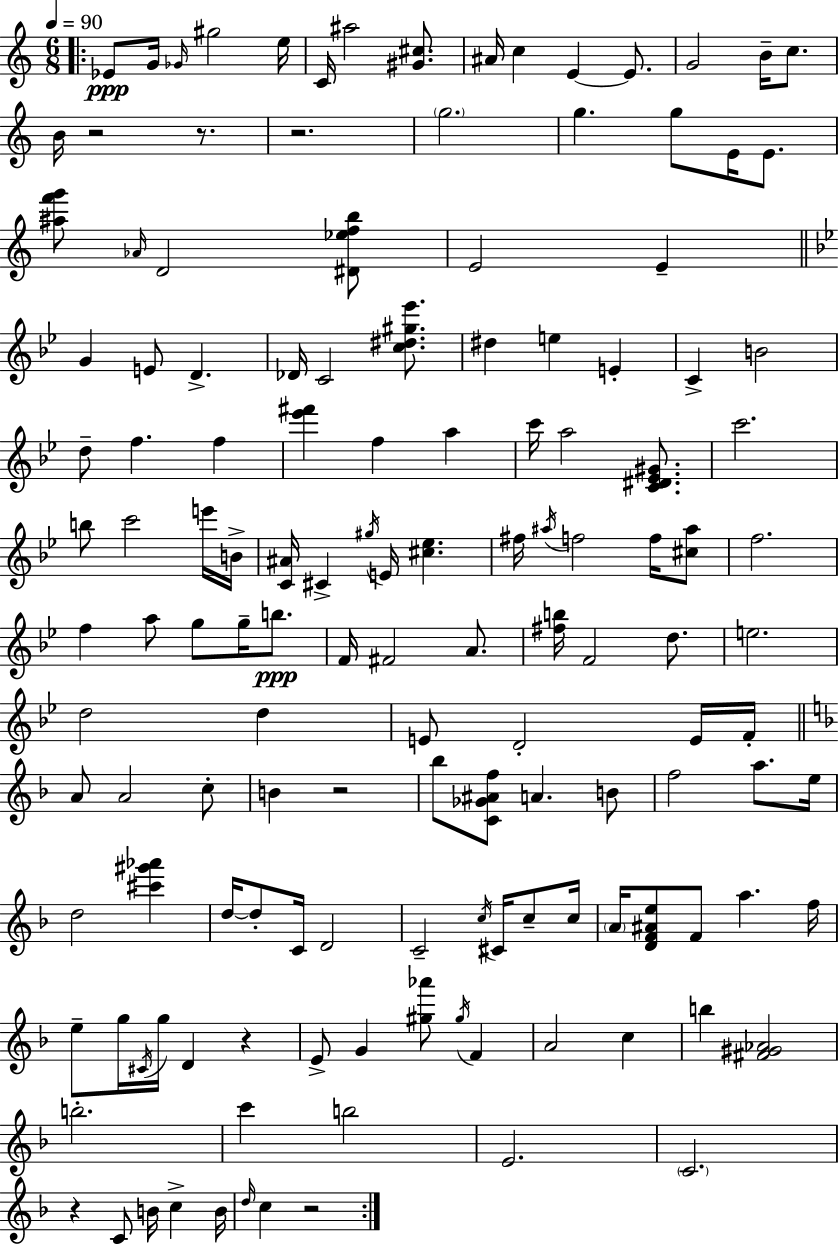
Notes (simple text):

Eb4/e G4/s {Gb4/s} G#5/h E5/s C4/s A#5/h [G#4,C#5]/e. A#4/s C5/q E4/q E4/e. G4/h B4/s C5/e. B4/s R/h R/e. R/h. G5/h. G5/q. G5/e E4/s E4/e. [A#5,F6,G6]/e {Ab4/s} D4/h [D#4,Eb5,F5,B5]/e E4/h E4/q G4/q E4/e D4/q. Db4/s C4/h [C5,D#5,G#5,Eb6]/e. D#5/q E5/q E4/q C4/q B4/h D5/e F5/q. F5/q [Eb6,F#6]/q F5/q A5/q C6/s A5/h [C4,D#4,Eb4,G#4]/e. C6/h. B5/e C6/h E6/s B4/s [C4,A#4]/s C#4/q {G#5/s} E4/s [C#5,Eb5]/q. F#5/s {A#5/s} F5/h F5/s [C#5,A#5]/e F5/h. F5/q A5/e G5/e G5/s B5/e. F4/s F#4/h A4/e. [F#5,B5]/s F4/h D5/e. E5/h. D5/h D5/q E4/e D4/h E4/s F4/s A4/e A4/h C5/e B4/q R/h Bb5/e [C4,Gb4,A#4,F5]/e A4/q. B4/e F5/h A5/e. E5/s D5/h [C#6,G#6,Ab6]/q D5/s D5/e C4/s D4/h C4/h {C5/s} C#4/s C5/e C5/s A4/s [D4,F4,A#4,E5]/e F4/e A5/q. F5/s E5/e G5/s {C#4/s} G5/s D4/q R/q E4/e G4/q [G#5,Ab6]/e {G#5/s} F4/q A4/h C5/q B5/q [F#4,G#4,Ab4]/h B5/h. C6/q B5/h E4/h. C4/h. R/q C4/e B4/s C5/q B4/s {D5/s} C5/q R/h